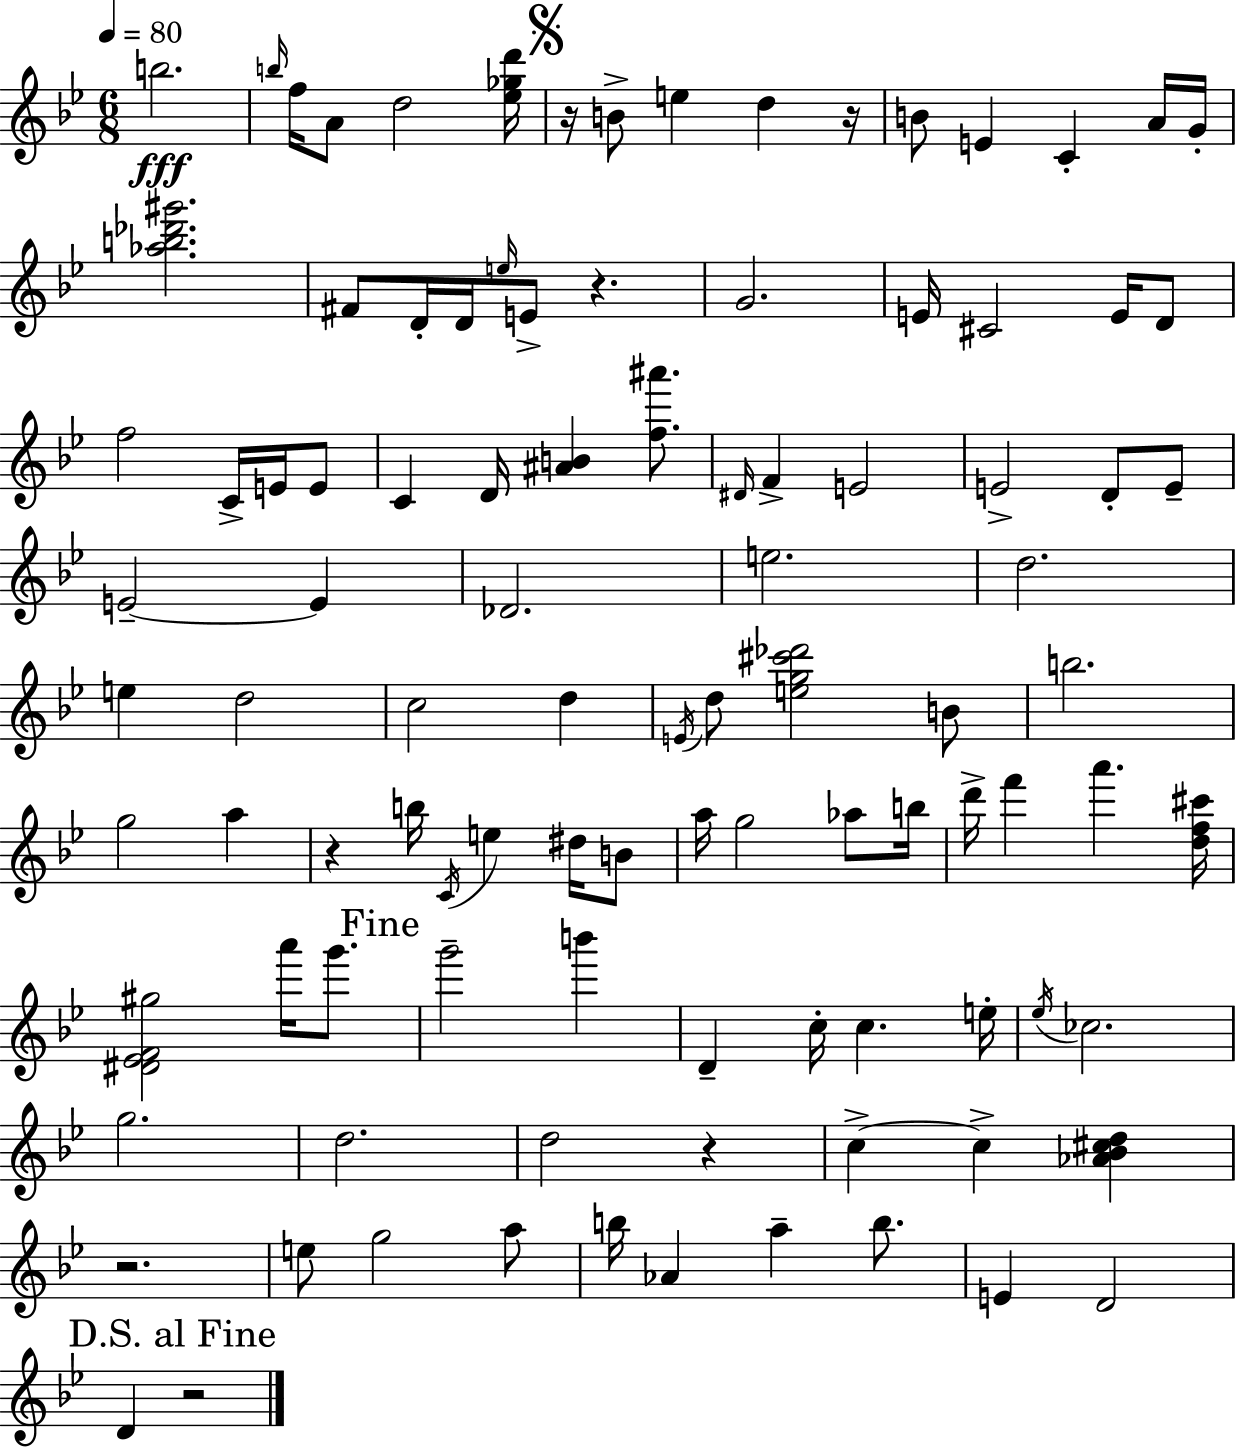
B5/h. {B5/s} F5/s A4/e D5/h [Eb5,Gb5,D6]/s R/s B4/e E5/q D5/q R/s B4/e E4/q C4/q A4/s G4/s [Ab5,B5,Db6,G#6]/h. F#4/e D4/s D4/s {E5/s} E4/e R/q. G4/h. E4/s C#4/h E4/s D4/e F5/h C4/s E4/s E4/e C4/q D4/s [A#4,B4]/q [F5,A#6]/e. {D#4/s} F4/q E4/h E4/h D4/e E4/e E4/h E4/q Db4/h. E5/h. D5/h. E5/q D5/h C5/h D5/q {E4/s} D5/e [E5,G5,C#6,Db6]/h B4/e B5/h. G5/h A5/q R/q B5/s {C4/s} E5/q D#5/s B4/e A5/s G5/h Ab5/e B5/s D6/s F6/q A6/q. [D5,F5,C#6]/s [D#4,Eb4,F4,G#5]/h A6/s G6/e. G6/h B6/q D4/q C5/s C5/q. E5/s {Eb5/s} Cb5/h. G5/h. D5/h. D5/h R/q C5/q C5/q [Ab4,Bb4,C#5,D5]/q R/h. E5/e G5/h A5/e B5/s Ab4/q A5/q B5/e. E4/q D4/h D4/q R/h